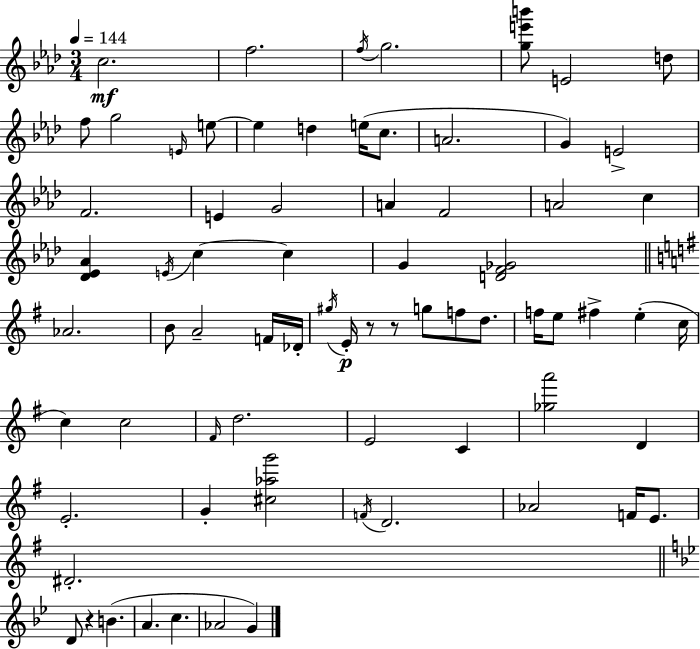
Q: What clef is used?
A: treble